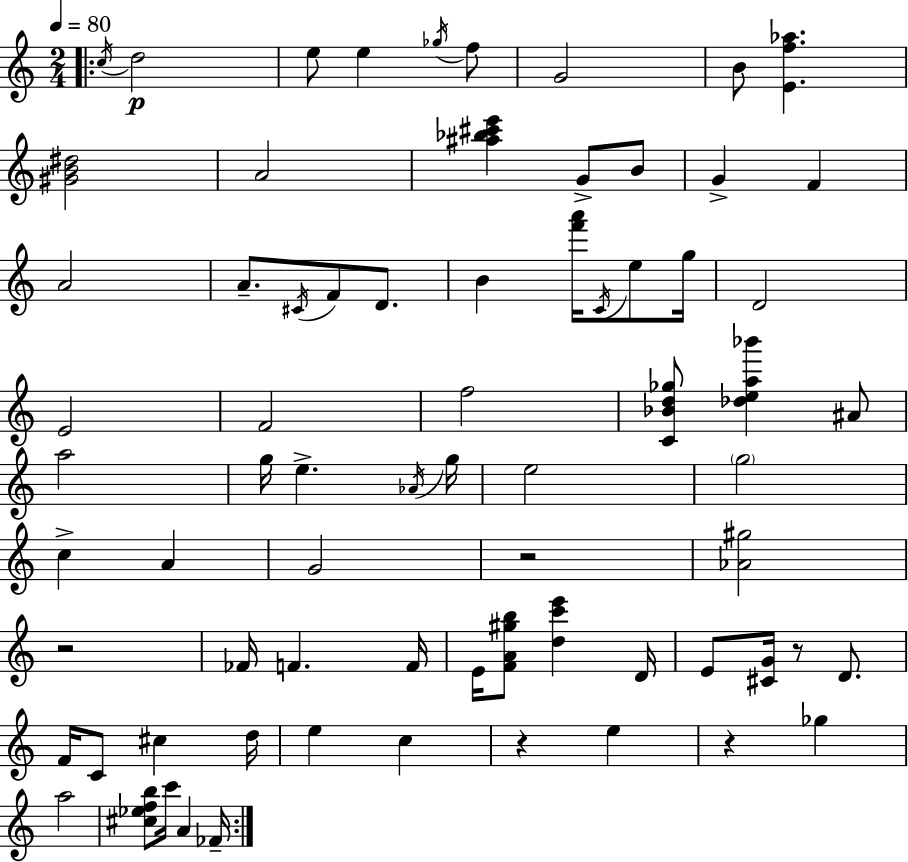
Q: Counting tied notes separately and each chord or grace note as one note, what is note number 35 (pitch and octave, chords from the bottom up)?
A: G5